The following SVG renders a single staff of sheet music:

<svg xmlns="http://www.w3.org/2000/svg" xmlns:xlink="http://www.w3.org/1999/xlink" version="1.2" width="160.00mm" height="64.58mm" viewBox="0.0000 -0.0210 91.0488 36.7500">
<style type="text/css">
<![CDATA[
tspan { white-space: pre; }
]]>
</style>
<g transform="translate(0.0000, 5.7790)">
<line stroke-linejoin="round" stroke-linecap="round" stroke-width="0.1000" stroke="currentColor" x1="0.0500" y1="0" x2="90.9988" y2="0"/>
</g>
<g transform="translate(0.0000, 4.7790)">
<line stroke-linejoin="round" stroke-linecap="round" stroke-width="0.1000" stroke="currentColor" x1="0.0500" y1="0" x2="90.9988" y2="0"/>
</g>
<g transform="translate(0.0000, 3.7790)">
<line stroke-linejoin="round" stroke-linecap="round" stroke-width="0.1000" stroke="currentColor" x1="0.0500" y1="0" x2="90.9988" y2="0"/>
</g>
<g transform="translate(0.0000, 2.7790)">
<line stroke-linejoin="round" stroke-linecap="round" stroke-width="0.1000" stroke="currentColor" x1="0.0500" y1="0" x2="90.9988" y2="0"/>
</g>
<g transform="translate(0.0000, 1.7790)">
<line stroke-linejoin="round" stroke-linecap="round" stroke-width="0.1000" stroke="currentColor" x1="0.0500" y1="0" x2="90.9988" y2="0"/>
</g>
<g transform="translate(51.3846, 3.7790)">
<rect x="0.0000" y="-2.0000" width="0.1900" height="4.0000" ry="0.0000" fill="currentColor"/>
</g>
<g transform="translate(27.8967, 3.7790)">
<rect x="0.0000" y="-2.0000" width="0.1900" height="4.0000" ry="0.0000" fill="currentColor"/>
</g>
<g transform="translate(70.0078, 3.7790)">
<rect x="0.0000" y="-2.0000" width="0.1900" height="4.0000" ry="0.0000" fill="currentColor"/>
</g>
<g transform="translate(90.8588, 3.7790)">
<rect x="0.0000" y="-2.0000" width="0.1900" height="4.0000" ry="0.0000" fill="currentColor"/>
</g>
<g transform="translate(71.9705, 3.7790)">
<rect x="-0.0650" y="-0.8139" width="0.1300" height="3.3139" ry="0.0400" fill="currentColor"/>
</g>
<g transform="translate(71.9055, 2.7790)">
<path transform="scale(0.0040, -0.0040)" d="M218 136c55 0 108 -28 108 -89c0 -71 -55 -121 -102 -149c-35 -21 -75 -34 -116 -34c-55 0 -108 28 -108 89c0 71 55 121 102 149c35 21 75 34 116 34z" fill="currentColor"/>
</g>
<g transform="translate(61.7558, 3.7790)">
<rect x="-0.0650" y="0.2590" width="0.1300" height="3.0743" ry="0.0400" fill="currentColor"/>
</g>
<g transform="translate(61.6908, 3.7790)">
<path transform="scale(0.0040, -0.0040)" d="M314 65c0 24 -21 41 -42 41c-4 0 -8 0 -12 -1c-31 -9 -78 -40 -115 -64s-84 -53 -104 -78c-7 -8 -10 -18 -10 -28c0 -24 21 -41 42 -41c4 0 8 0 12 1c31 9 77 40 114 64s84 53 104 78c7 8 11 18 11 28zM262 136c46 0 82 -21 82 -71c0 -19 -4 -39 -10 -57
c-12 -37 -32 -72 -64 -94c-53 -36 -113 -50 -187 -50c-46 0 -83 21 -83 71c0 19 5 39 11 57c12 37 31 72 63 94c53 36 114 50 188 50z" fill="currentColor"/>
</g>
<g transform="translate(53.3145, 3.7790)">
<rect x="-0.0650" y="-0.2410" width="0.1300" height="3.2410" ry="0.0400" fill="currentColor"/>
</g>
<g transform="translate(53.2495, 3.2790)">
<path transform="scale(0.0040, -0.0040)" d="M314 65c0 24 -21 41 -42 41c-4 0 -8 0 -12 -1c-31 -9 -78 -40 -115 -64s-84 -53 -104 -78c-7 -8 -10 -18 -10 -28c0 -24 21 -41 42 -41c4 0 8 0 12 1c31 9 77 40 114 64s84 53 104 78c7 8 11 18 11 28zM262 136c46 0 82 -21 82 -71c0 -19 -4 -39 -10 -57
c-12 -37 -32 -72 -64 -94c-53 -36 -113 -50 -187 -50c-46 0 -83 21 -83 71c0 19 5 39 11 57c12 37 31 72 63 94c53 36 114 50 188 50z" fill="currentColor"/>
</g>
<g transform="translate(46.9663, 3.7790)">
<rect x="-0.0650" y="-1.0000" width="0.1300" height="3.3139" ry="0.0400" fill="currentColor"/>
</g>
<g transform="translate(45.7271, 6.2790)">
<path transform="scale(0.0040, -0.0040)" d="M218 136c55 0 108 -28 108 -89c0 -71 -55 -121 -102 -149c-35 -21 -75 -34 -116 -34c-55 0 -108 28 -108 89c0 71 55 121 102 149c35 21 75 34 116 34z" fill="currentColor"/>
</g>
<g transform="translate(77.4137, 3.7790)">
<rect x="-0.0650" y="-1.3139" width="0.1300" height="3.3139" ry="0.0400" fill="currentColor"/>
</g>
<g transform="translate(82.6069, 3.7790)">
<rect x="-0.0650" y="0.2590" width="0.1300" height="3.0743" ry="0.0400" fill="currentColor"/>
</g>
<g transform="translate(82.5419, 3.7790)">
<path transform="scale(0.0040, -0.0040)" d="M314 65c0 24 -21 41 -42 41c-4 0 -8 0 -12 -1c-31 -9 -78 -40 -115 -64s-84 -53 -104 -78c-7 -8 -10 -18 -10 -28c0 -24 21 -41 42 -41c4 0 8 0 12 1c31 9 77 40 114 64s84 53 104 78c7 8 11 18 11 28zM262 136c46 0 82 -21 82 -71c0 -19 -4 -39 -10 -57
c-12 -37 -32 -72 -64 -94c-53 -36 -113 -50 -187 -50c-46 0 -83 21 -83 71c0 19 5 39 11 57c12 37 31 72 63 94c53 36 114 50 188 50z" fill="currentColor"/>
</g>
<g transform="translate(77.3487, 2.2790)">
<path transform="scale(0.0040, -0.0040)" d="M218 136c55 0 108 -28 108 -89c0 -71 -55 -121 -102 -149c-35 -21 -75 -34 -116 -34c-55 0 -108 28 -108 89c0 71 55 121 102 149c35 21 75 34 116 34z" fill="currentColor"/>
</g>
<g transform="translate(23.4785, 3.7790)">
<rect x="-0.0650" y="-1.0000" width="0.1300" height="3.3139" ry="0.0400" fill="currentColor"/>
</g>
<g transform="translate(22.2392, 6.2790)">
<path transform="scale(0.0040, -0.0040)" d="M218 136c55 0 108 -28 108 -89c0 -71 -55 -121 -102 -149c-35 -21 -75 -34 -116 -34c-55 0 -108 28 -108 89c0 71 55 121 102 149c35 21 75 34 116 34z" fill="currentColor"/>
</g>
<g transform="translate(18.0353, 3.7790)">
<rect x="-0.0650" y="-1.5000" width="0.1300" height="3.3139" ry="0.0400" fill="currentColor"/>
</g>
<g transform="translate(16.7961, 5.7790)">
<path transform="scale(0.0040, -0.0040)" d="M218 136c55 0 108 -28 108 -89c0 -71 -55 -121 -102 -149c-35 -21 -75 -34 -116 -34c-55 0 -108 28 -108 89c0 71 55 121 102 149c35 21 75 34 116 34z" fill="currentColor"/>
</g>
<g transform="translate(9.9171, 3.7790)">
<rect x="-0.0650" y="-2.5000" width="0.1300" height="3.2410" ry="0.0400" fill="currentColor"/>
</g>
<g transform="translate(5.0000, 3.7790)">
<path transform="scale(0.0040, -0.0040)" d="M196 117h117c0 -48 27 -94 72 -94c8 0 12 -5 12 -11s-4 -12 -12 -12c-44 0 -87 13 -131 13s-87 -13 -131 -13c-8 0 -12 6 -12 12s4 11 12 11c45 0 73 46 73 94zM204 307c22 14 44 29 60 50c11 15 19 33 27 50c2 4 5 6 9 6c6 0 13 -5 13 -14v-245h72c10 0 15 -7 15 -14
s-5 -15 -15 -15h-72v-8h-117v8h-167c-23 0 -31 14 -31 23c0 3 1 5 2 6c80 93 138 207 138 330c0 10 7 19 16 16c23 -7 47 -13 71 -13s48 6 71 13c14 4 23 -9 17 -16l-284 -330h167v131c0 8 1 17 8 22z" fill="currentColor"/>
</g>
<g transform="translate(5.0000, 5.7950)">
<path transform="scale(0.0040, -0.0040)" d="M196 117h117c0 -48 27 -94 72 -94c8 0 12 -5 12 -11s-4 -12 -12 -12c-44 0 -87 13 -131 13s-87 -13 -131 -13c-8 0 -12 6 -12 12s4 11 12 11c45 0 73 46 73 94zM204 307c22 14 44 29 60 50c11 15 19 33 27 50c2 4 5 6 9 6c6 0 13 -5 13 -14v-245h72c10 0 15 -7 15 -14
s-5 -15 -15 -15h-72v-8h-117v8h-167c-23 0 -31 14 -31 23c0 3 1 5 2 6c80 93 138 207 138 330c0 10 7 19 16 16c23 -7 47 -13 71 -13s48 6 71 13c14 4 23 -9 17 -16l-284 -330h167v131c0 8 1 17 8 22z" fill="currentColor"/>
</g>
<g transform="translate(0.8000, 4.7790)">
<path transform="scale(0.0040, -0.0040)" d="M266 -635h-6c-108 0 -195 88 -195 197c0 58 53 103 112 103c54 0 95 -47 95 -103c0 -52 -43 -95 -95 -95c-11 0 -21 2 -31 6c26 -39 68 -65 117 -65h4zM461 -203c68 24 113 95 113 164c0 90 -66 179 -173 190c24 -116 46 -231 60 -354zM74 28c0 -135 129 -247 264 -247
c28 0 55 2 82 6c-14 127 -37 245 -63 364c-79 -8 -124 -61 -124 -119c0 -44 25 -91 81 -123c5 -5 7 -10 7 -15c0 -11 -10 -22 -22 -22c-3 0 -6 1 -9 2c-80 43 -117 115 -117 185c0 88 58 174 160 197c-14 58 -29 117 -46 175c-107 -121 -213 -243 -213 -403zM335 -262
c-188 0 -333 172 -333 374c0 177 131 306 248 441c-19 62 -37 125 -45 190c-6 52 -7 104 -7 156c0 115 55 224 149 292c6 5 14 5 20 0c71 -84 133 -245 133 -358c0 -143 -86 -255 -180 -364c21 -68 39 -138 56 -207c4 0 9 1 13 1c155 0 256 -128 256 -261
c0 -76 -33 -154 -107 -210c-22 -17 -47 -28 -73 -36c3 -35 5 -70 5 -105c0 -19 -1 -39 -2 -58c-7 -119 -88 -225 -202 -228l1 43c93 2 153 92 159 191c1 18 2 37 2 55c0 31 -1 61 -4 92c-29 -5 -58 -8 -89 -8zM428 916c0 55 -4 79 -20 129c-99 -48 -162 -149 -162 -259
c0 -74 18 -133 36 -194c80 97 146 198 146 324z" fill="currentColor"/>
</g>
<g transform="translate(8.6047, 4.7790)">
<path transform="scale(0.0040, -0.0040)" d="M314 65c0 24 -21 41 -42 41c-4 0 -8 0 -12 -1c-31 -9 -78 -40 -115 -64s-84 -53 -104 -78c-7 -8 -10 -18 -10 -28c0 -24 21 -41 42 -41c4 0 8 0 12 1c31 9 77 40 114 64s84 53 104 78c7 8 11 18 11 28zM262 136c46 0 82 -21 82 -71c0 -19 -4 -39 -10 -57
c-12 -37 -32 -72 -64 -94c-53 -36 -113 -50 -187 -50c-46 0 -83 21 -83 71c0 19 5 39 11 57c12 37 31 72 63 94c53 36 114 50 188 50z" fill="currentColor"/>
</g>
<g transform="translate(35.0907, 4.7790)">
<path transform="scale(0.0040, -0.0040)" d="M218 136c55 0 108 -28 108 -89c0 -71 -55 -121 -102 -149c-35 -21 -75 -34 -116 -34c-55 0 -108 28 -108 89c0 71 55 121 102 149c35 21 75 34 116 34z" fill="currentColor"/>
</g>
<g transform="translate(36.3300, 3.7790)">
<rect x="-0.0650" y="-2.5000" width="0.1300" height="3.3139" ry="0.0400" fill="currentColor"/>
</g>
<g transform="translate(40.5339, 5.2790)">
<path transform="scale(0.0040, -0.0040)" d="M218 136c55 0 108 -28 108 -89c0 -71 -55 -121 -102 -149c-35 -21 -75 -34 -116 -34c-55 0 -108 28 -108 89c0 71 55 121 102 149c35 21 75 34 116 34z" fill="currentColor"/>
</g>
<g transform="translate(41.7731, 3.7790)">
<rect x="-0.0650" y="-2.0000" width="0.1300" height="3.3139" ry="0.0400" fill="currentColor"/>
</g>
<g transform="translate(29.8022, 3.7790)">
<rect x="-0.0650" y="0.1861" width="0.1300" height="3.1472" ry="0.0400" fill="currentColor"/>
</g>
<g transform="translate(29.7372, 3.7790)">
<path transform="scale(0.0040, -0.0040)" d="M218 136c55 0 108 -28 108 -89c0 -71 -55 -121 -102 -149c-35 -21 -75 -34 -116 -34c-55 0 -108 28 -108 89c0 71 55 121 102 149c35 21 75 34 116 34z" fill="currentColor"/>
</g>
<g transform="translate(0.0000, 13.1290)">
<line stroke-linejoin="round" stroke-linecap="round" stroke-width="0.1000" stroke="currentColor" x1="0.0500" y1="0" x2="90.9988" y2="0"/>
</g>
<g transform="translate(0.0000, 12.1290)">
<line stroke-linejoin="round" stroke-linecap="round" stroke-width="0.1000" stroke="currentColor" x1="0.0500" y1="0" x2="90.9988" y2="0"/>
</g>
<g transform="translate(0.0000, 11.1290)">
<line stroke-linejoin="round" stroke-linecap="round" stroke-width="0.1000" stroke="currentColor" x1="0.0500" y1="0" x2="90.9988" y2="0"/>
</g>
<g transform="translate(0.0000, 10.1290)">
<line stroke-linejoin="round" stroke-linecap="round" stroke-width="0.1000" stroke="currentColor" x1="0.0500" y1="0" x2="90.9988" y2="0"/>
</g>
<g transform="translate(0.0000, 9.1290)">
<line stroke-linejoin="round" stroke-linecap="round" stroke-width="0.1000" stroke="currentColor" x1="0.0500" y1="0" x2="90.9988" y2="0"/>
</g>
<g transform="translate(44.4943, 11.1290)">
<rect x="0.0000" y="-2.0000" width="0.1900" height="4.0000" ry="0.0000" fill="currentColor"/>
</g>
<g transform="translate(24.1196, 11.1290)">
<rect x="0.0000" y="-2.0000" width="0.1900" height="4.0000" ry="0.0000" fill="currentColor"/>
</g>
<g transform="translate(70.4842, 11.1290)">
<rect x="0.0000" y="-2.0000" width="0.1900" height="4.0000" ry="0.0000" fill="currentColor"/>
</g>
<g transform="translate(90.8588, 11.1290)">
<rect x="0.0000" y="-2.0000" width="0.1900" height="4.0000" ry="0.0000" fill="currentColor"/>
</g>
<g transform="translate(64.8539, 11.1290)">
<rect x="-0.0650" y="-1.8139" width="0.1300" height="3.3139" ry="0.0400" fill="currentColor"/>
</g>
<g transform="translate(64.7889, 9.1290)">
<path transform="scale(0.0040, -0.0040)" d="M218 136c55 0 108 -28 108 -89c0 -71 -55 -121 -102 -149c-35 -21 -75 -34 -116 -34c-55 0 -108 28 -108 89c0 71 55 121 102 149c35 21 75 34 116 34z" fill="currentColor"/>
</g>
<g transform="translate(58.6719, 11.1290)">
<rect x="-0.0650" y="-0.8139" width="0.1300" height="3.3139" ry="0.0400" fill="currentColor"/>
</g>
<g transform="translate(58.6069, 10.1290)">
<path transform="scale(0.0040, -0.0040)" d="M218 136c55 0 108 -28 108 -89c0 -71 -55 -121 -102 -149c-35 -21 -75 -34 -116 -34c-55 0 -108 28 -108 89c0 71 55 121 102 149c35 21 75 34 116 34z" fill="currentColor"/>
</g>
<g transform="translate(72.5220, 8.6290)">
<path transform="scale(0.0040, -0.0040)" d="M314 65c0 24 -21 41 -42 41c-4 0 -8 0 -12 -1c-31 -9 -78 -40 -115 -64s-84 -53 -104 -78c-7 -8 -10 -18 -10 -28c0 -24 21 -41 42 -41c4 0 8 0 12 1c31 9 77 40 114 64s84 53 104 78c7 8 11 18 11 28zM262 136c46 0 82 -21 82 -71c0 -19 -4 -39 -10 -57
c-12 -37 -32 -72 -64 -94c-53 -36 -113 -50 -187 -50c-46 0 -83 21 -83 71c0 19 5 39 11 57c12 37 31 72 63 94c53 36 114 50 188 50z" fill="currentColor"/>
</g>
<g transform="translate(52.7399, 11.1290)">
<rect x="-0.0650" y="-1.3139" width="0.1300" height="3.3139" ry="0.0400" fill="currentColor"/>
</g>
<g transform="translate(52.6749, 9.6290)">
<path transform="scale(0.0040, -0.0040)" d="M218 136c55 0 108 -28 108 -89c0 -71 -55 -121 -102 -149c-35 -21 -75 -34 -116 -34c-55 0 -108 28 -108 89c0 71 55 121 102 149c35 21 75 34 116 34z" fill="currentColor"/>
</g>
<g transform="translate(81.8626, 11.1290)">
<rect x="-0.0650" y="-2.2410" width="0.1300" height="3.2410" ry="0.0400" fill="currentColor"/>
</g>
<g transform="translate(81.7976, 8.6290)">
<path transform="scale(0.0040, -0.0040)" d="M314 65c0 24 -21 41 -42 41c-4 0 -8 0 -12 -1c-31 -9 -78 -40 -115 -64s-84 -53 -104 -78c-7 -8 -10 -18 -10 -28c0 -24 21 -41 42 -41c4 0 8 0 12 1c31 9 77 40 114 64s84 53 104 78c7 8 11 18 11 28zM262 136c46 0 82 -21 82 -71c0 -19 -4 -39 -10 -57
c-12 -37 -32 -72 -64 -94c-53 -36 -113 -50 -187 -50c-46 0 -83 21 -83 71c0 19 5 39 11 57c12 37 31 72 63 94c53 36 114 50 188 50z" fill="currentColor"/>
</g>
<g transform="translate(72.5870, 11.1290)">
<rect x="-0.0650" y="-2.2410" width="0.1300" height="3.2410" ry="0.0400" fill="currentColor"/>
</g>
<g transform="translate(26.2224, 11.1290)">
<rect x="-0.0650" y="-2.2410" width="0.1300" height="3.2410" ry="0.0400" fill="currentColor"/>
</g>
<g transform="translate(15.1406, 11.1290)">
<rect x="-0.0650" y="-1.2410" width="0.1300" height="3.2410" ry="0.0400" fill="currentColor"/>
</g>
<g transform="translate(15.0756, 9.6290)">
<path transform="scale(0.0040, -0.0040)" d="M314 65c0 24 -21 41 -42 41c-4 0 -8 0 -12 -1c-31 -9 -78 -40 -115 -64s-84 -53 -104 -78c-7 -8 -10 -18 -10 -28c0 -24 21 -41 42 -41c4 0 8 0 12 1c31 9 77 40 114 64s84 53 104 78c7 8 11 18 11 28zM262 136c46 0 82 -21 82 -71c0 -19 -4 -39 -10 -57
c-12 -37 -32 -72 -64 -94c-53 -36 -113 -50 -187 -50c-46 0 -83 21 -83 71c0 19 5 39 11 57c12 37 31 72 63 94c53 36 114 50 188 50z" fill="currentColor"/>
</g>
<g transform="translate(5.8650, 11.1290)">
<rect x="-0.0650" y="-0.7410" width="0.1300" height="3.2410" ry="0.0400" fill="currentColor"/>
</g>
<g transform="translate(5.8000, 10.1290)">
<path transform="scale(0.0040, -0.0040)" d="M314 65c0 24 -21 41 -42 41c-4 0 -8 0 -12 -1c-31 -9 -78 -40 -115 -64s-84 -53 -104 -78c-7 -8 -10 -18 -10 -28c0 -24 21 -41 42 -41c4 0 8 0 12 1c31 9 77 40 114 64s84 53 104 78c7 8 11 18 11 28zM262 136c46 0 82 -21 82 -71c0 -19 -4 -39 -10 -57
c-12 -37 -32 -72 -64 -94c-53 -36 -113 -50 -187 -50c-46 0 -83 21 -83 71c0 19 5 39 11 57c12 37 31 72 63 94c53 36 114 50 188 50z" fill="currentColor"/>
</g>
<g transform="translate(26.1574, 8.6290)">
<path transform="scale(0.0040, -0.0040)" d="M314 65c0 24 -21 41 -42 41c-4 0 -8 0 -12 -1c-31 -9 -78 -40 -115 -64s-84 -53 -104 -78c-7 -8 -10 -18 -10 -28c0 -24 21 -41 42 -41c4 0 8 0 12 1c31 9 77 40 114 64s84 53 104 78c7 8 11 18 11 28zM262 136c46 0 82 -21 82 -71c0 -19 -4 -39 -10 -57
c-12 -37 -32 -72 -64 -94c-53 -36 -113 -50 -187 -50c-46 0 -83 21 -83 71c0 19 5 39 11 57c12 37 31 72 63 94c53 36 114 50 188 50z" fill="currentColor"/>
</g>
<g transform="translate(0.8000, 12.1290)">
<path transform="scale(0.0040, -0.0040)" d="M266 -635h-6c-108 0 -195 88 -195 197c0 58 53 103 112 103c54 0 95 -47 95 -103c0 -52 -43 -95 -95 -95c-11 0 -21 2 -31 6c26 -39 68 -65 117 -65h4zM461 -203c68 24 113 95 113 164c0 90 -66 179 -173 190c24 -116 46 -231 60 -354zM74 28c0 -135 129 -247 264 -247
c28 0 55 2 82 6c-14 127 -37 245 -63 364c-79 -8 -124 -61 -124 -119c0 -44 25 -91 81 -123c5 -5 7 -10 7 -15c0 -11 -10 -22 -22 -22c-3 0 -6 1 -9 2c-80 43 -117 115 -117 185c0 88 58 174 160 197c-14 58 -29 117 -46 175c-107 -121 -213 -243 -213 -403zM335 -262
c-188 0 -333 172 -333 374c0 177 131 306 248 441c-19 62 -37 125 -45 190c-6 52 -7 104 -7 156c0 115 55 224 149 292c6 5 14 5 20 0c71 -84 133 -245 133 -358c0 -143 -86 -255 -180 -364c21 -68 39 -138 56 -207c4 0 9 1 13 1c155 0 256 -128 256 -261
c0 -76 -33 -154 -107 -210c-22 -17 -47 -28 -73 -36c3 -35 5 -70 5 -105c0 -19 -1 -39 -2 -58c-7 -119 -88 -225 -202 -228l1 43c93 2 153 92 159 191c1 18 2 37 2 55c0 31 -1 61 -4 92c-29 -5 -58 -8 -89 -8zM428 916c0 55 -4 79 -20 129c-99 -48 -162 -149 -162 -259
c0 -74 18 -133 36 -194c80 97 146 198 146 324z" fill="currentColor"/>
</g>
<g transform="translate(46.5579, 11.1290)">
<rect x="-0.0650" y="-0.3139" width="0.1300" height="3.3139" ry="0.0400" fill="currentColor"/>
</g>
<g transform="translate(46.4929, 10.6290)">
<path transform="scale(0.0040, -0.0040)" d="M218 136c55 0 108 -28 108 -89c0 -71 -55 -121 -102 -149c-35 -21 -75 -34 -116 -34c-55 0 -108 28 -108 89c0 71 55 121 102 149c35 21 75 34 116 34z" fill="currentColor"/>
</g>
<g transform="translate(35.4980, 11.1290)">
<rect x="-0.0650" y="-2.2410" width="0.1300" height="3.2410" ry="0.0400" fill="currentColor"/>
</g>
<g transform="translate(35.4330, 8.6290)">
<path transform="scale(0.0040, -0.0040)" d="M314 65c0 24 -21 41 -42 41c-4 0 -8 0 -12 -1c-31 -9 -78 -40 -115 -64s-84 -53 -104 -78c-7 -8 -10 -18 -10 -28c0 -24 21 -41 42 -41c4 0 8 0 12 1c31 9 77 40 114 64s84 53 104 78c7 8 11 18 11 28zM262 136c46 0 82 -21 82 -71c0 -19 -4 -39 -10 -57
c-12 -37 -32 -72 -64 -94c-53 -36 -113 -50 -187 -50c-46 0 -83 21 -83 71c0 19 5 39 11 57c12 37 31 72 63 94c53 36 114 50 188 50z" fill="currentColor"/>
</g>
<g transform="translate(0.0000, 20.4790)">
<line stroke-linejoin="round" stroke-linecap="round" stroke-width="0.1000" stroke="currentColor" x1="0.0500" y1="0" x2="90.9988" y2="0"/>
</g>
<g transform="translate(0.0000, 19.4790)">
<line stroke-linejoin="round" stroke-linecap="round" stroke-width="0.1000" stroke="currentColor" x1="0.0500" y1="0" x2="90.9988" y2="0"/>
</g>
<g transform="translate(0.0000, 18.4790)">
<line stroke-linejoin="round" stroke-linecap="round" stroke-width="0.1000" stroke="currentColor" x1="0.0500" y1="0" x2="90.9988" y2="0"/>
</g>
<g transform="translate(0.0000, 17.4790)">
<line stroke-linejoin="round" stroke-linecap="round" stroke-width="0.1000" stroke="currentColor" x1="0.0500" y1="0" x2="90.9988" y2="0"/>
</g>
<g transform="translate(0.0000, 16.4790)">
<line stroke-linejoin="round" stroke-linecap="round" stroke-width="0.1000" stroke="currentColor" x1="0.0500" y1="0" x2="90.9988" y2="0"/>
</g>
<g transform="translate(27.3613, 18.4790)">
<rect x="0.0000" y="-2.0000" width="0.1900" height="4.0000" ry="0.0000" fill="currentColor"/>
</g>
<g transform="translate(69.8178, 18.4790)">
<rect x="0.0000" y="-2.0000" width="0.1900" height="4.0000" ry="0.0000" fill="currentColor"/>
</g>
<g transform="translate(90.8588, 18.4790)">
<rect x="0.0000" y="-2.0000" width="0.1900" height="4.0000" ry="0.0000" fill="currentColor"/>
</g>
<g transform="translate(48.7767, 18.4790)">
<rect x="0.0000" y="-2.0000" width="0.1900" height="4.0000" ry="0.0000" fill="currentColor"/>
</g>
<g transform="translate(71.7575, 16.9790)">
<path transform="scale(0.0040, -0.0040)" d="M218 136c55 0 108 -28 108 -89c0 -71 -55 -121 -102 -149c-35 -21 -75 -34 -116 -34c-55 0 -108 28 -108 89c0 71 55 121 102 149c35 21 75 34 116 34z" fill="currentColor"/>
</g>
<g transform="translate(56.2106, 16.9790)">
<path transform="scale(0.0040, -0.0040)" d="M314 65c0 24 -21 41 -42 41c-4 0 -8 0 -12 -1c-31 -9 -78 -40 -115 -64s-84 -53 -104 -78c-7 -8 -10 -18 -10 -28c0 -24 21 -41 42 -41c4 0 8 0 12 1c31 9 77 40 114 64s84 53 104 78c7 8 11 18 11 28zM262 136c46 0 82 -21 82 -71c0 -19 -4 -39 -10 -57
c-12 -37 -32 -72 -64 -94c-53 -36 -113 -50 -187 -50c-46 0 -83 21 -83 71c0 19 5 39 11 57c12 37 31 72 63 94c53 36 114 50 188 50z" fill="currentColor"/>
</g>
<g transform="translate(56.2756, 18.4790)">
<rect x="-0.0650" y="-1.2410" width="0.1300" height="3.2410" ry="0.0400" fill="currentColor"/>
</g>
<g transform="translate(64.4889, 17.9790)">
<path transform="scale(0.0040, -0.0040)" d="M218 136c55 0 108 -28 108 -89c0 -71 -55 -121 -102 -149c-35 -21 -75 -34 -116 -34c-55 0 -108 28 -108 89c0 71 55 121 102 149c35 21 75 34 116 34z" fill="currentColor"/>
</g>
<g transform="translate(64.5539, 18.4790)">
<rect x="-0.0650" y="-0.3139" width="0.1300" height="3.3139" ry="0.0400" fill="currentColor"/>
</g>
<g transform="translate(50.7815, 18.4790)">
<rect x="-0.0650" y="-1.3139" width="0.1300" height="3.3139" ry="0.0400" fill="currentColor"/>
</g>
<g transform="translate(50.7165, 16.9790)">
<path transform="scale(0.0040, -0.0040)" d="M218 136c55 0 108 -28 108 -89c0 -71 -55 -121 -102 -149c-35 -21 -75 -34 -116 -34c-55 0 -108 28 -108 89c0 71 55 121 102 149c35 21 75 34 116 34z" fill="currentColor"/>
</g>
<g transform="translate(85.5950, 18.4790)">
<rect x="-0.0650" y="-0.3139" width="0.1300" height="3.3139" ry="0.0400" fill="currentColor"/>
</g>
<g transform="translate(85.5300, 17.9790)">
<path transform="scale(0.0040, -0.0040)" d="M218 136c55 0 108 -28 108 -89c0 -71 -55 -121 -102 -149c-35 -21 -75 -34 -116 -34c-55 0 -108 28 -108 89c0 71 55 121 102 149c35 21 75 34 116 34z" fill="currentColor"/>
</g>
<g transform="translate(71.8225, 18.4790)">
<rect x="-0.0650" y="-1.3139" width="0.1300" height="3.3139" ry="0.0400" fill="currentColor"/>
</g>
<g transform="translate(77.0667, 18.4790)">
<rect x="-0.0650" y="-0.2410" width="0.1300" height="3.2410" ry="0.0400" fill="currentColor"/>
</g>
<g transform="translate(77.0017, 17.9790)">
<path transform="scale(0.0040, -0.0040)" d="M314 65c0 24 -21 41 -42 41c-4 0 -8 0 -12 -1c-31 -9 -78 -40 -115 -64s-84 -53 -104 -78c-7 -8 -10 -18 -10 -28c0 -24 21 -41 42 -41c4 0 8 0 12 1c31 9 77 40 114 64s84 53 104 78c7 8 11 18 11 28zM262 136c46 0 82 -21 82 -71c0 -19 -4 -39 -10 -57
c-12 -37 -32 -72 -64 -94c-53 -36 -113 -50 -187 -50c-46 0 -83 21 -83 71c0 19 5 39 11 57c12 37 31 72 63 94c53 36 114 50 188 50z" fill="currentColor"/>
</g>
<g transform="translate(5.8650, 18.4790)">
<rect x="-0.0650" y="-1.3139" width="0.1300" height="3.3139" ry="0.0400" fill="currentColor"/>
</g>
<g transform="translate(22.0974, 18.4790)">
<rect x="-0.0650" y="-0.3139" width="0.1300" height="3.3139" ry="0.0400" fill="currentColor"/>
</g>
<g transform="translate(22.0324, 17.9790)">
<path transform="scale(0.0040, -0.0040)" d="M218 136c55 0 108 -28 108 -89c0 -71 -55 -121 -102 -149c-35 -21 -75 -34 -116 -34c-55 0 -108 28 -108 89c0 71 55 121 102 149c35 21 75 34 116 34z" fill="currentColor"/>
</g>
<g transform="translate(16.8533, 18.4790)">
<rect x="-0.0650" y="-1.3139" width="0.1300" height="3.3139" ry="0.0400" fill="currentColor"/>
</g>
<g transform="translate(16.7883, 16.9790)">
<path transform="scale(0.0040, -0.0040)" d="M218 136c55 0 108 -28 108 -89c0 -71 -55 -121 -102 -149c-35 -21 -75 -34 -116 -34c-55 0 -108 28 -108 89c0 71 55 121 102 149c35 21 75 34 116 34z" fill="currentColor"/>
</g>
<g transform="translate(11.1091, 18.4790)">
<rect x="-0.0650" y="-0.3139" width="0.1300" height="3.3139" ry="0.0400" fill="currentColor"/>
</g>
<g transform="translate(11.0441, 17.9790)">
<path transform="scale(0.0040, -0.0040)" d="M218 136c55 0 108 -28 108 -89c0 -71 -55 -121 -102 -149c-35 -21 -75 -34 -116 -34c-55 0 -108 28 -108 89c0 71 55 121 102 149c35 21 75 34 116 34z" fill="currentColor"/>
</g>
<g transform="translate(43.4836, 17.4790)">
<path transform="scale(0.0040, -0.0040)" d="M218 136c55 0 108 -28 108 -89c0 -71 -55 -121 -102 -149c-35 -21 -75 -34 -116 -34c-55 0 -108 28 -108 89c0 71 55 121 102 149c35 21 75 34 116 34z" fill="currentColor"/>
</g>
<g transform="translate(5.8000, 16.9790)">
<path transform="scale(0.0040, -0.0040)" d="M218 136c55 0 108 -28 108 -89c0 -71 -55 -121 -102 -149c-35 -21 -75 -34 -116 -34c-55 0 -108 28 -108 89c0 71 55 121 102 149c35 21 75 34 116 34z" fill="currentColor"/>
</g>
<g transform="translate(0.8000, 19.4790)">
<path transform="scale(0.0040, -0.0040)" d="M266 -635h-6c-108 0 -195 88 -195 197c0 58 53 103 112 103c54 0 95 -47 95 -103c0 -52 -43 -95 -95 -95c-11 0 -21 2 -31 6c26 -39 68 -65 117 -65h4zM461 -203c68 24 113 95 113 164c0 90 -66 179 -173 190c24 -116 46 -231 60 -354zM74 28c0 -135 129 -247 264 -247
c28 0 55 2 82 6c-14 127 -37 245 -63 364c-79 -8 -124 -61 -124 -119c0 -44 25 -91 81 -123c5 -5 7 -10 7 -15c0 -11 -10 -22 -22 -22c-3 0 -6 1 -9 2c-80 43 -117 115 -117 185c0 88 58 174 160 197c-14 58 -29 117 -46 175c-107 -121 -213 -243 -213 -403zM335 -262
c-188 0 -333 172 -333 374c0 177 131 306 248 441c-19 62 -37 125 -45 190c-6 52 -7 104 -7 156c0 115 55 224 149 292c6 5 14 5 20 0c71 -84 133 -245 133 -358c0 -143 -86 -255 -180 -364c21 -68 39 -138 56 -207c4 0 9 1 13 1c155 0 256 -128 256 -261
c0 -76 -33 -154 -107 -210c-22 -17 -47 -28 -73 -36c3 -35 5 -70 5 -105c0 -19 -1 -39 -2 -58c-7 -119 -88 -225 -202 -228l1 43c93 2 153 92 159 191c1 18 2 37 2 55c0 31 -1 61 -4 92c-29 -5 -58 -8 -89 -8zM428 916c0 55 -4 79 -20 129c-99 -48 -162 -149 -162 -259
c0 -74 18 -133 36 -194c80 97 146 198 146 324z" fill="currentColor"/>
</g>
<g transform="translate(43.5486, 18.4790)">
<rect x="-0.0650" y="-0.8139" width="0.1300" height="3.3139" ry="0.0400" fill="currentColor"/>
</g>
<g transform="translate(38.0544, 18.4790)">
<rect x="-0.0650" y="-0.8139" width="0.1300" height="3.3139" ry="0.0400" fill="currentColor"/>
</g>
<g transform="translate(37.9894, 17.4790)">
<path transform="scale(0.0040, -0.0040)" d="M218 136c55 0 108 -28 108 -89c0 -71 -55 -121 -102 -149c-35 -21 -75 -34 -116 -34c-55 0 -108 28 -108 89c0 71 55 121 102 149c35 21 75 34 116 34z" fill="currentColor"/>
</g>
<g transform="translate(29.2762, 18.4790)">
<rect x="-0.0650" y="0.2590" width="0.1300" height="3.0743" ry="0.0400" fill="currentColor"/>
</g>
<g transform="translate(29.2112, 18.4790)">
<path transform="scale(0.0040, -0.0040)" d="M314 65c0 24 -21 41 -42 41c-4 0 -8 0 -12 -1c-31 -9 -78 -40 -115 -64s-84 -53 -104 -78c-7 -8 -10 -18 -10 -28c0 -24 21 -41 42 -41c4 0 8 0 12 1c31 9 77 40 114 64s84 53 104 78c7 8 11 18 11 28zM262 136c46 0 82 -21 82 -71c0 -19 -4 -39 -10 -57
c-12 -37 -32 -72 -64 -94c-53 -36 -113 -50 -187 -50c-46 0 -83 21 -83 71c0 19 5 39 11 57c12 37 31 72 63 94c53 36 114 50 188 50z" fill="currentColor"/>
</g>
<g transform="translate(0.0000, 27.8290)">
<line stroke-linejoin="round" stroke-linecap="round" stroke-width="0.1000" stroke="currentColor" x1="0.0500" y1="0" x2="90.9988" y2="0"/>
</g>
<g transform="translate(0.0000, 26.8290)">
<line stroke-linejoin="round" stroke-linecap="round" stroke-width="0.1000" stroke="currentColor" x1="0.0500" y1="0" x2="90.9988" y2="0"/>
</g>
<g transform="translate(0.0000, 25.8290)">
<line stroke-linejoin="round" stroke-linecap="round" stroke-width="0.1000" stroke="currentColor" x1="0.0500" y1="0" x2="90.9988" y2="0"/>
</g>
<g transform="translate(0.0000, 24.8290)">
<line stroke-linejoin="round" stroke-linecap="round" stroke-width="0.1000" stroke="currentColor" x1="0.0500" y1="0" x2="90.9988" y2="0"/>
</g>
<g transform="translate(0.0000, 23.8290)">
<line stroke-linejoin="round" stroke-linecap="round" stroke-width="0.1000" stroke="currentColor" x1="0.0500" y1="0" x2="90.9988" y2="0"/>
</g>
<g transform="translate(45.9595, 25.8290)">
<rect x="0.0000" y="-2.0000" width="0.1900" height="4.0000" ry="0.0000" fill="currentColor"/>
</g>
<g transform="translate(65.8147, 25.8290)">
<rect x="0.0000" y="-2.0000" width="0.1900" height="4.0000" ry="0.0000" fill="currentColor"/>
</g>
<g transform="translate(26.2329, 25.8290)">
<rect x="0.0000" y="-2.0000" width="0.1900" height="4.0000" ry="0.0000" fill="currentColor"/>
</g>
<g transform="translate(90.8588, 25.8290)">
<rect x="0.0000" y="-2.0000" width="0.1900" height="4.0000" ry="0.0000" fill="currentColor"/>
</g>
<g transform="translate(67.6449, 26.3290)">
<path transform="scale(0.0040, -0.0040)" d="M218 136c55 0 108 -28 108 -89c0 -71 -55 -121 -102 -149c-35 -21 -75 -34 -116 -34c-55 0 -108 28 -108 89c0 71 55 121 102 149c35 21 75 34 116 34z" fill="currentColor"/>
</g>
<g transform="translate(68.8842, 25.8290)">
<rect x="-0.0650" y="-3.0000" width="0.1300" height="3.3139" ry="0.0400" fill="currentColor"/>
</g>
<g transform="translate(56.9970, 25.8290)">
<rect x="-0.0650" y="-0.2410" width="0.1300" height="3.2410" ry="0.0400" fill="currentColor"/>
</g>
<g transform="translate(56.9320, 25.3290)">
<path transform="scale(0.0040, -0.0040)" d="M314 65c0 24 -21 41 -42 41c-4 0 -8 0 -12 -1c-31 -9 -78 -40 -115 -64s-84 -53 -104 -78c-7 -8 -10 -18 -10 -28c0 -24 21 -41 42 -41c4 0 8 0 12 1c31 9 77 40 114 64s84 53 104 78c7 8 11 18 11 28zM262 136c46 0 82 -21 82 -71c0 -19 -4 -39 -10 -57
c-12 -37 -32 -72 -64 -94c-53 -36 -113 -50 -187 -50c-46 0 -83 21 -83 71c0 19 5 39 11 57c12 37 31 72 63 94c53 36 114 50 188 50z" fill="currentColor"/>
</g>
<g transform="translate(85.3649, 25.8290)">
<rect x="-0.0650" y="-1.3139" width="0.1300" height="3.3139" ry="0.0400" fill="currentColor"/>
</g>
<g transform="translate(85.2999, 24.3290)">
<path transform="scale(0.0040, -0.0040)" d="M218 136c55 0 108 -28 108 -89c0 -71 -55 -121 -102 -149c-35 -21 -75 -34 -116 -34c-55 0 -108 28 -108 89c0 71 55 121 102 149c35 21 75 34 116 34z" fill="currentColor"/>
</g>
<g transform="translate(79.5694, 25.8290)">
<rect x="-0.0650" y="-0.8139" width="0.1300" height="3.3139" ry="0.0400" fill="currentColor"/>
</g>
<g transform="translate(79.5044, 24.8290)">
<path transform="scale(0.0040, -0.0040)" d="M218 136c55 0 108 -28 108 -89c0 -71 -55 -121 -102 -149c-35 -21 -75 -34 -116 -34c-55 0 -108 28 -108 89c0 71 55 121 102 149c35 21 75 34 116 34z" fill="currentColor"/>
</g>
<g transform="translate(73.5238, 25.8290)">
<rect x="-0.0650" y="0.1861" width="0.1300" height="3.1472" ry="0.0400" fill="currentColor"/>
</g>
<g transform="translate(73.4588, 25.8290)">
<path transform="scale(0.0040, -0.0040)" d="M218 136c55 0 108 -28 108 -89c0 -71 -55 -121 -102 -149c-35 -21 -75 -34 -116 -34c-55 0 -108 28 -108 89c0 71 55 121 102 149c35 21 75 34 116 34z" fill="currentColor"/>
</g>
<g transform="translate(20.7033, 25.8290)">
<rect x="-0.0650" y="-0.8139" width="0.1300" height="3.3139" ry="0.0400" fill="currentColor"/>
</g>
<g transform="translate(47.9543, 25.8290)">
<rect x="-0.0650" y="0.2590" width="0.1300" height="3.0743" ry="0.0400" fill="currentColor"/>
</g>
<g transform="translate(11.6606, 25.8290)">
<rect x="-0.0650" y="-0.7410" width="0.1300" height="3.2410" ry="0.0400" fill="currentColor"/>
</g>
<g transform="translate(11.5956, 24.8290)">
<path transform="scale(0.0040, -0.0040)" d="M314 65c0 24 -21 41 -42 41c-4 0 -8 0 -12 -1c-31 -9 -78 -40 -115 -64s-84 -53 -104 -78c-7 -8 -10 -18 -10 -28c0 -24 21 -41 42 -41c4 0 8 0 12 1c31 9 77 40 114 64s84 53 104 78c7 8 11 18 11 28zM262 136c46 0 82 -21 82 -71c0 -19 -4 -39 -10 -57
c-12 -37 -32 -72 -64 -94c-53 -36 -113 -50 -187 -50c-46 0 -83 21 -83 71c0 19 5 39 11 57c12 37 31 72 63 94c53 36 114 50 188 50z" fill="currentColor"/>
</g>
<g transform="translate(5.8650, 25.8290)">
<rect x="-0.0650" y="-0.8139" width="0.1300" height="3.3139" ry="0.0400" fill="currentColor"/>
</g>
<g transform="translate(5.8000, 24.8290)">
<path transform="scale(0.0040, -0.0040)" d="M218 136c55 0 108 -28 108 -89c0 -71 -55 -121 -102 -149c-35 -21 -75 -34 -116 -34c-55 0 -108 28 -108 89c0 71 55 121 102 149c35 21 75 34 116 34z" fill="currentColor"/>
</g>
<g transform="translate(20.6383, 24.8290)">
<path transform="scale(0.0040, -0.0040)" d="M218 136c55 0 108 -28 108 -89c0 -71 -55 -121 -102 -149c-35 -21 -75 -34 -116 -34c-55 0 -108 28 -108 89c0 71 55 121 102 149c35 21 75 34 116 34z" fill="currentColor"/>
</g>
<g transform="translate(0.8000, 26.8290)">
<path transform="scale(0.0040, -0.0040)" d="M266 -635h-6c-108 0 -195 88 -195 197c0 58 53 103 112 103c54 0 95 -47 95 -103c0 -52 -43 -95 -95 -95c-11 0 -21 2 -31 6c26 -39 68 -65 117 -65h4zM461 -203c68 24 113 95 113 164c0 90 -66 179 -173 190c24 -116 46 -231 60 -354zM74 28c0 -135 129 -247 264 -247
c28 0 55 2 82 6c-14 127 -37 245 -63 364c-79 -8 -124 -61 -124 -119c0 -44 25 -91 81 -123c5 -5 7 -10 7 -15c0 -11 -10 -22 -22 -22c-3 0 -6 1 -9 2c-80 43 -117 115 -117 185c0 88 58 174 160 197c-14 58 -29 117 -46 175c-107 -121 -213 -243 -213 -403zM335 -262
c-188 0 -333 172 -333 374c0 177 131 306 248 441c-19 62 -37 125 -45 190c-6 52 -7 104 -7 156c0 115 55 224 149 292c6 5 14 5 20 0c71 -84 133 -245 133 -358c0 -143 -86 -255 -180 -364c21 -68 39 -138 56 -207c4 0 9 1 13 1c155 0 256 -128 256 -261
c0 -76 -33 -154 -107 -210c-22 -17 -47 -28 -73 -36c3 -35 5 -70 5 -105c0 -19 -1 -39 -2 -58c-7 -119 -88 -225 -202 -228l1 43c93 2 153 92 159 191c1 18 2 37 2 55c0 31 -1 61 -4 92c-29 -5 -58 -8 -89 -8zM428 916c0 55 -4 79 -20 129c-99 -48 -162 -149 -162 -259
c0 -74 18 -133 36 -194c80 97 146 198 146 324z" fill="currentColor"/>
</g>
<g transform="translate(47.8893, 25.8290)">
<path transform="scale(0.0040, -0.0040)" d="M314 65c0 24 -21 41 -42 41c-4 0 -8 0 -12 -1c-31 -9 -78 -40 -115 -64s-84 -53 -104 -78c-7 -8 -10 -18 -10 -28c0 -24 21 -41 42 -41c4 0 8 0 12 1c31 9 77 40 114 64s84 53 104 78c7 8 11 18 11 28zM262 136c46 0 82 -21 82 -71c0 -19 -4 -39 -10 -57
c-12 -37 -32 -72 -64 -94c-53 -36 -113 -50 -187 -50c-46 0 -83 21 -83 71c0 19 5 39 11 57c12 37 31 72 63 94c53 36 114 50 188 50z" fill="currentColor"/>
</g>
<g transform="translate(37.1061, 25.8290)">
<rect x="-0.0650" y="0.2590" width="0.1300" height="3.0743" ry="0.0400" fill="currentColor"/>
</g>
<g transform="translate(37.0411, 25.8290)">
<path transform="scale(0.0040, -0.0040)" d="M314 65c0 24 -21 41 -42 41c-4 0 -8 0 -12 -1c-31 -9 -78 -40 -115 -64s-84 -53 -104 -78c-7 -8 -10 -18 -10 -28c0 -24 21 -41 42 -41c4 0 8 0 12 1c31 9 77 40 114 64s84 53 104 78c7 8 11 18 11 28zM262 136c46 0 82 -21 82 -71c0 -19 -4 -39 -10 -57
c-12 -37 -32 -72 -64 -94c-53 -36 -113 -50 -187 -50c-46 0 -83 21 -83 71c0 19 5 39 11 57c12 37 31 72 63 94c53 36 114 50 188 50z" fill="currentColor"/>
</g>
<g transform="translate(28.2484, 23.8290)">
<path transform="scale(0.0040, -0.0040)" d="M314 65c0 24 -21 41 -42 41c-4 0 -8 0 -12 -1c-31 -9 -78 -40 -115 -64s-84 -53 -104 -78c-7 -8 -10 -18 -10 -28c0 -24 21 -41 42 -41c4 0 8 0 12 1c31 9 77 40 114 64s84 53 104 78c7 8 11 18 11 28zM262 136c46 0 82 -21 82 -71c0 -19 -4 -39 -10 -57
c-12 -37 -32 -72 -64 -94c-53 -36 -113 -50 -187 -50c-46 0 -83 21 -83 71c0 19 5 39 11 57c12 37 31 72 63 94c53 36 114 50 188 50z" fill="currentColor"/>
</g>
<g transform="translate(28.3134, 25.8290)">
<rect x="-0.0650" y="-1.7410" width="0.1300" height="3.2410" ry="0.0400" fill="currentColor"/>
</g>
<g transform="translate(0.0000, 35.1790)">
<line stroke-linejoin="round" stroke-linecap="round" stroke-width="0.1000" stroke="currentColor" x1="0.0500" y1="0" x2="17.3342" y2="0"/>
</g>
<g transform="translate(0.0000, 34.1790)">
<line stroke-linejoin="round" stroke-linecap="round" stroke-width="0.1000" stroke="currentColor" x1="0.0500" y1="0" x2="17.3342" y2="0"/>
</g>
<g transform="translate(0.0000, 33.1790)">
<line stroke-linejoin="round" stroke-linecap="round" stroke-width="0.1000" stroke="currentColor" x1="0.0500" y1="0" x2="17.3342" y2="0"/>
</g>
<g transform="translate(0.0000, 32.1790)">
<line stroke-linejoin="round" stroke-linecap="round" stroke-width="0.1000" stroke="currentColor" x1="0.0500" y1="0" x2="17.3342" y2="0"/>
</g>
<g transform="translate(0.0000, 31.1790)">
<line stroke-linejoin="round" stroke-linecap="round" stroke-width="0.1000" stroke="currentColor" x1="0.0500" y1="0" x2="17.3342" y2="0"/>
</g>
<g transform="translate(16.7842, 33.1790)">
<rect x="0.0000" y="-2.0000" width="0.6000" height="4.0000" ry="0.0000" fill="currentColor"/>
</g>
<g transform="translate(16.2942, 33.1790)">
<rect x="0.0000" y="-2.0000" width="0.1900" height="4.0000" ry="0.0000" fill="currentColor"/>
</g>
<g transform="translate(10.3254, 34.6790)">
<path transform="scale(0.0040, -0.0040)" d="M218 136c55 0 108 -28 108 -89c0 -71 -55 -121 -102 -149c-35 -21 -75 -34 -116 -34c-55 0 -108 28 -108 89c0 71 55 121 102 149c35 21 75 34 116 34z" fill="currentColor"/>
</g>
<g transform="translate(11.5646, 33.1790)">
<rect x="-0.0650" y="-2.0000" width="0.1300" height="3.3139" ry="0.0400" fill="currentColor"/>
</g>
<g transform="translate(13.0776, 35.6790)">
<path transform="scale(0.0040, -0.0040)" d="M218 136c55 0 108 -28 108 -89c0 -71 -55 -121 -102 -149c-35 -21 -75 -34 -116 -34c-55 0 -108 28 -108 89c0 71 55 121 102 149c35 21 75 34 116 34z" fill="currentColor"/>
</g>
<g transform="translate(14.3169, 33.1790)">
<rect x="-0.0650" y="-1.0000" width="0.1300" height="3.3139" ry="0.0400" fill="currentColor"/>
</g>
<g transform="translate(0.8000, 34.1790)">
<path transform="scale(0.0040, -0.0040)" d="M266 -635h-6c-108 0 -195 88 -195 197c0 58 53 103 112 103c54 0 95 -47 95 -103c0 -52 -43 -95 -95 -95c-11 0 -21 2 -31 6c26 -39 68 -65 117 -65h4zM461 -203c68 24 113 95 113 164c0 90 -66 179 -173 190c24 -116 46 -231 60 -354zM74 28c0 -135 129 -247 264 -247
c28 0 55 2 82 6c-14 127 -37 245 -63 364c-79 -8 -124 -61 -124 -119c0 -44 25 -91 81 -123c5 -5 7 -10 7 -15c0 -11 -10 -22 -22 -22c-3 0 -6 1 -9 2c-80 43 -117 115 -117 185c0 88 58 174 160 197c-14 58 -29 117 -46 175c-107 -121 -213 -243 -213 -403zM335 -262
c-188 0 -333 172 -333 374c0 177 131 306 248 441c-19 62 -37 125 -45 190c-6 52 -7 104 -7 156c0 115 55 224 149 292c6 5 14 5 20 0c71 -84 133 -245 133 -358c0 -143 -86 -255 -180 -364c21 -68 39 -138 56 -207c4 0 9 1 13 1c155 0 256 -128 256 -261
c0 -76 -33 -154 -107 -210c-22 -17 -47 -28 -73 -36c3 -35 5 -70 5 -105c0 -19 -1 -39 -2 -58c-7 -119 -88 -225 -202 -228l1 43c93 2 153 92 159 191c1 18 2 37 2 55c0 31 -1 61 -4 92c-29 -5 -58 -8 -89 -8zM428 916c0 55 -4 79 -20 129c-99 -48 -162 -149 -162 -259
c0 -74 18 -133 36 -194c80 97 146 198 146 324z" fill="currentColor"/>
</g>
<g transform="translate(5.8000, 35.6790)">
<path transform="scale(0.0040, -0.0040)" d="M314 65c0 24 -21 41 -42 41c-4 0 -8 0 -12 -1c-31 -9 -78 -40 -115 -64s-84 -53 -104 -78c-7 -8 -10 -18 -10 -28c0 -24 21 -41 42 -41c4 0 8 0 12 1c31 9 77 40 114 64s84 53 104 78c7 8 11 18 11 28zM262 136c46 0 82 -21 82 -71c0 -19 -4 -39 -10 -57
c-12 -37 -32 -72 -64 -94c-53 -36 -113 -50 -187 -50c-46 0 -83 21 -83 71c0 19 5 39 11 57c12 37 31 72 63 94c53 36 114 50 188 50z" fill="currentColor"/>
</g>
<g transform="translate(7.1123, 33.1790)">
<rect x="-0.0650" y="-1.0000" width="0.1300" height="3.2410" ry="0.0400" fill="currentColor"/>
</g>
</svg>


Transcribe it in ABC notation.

X:1
T:
M:4/4
L:1/8
K:C
G4 E2 D2 | B2 G2 F2 D2 | c4 B4 | d2 e2 B4 |
d4 e4 | g4 g4 | c2 e2 d2 f2 | g4 g4 |
e2 c2 e2 c2 | B4 d2 d2 | e2 e4 c2 | e2 c4 c2 |
d2 d4 d2 | f4 B4 | B4 c4 | A2 B2 d2 e2 |
D4 F2 D2 |]